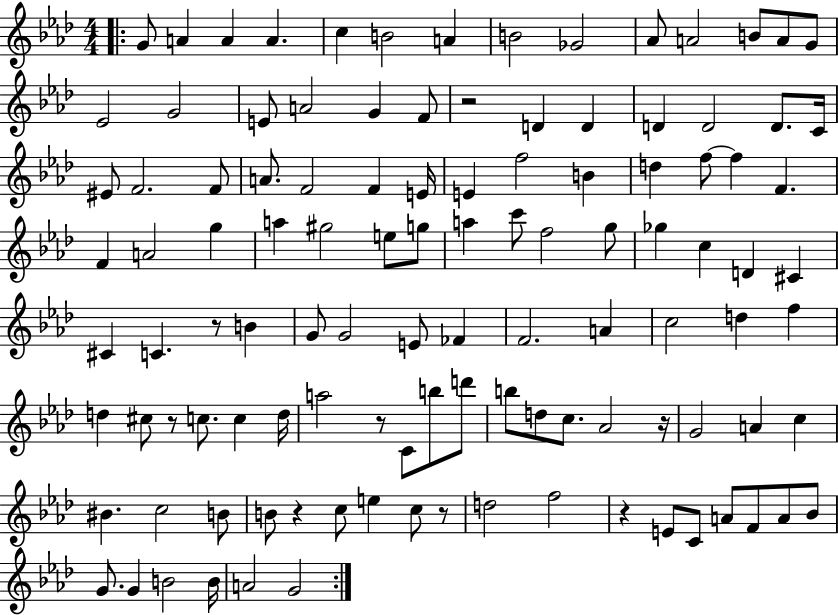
X:1
T:
M:4/4
L:1/8
K:Ab
|: G =A2 =A2 =A3 | c2 =B4 =A2 | =B4 _G4 | A =A4 =B =A G |
E4 G4 | =E =A4 G2 F | z4 =D2 =D2 | =D2 =D4 =D3/2 C/2 |
^E F6 F | =A3/2 F4 F2 =E/2 | =E2 f4 =B2 | =d2 f- f2 F3 |
F2 =A4 g2 | =a2 ^g4 =e =g | =a2 c' f4 g | _g2 c2 =D2 ^C2 |
^C2 =C3 z =B2 | G G4 =E _F2 | F6 =A2 | c4 =d2 f2 |
=d2 ^c z =c3/2 =c2 =d/2 | =a4 z C =b =d' | =b =d c3/2 A4 z/2 | G4 =A2 c2 |
^B3 c4 =B | =B z2 c =e2 c z | =d4 f4 | z2 =E C =A F =A B |
G3/2 G2 =B4 =B/2 | =A4 G4 :|